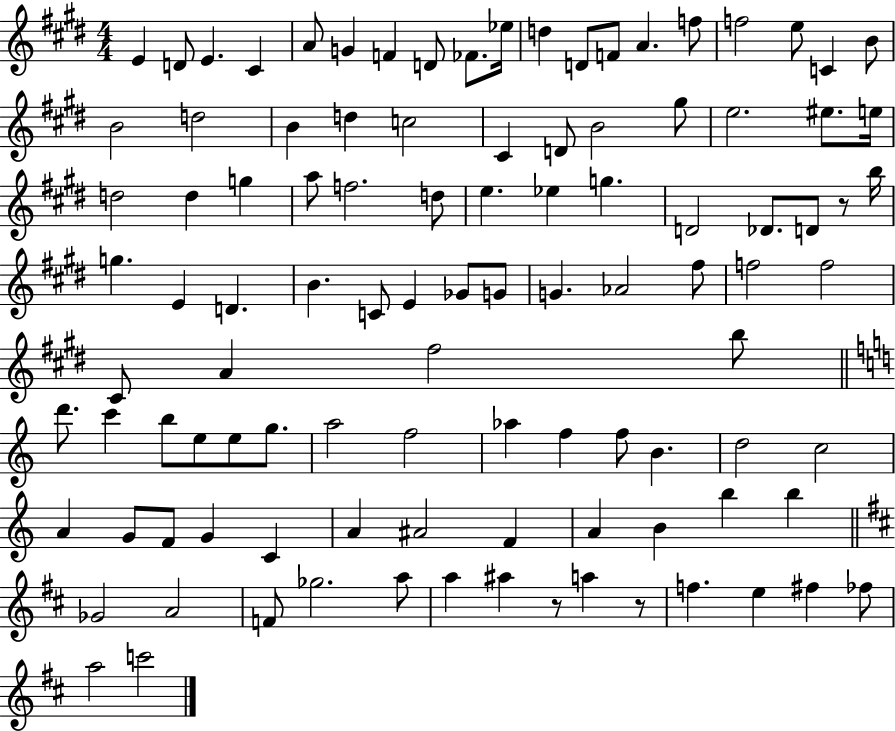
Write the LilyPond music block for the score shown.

{
  \clef treble
  \numericTimeSignature
  \time 4/4
  \key e \major
  e'4 d'8 e'4. cis'4 | a'8 g'4 f'4 d'8 fes'8. ees''16 | d''4 d'8 f'8 a'4. f''8 | f''2 e''8 c'4 b'8 | \break b'2 d''2 | b'4 d''4 c''2 | cis'4 d'8 b'2 gis''8 | e''2. eis''8. e''16 | \break d''2 d''4 g''4 | a''8 f''2. d''8 | e''4. ees''4 g''4. | d'2 des'8. d'8 r8 b''16 | \break g''4. e'4 d'4. | b'4. c'8 e'4 ges'8 g'8 | g'4. aes'2 fis''8 | f''2 f''2 | \break cis'8 a'4 fis''2 b''8 | \bar "||" \break \key c \major d'''8. c'''4 b''8 e''8 e''8 g''8. | a''2 f''2 | aes''4 f''4 f''8 b'4. | d''2 c''2 | \break a'4 g'8 f'8 g'4 c'4 | a'4 ais'2 f'4 | a'4 b'4 b''4 b''4 | \bar "||" \break \key b \minor ges'2 a'2 | f'8 ges''2. a''8 | a''4 ais''4 r8 a''4 r8 | f''4. e''4 fis''4 fes''8 | \break a''2 c'''2 | \bar "|."
}